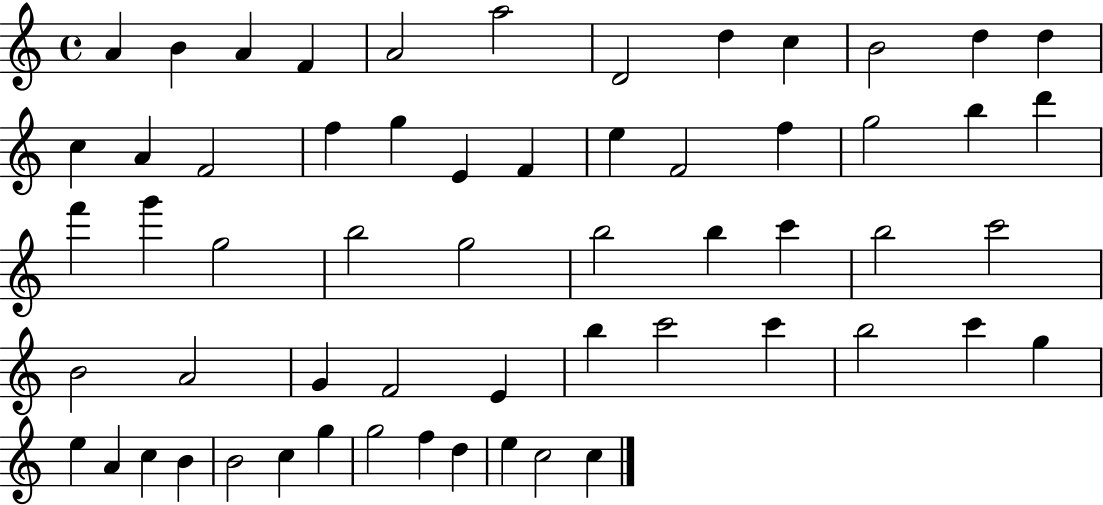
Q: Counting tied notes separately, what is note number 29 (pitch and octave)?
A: B5